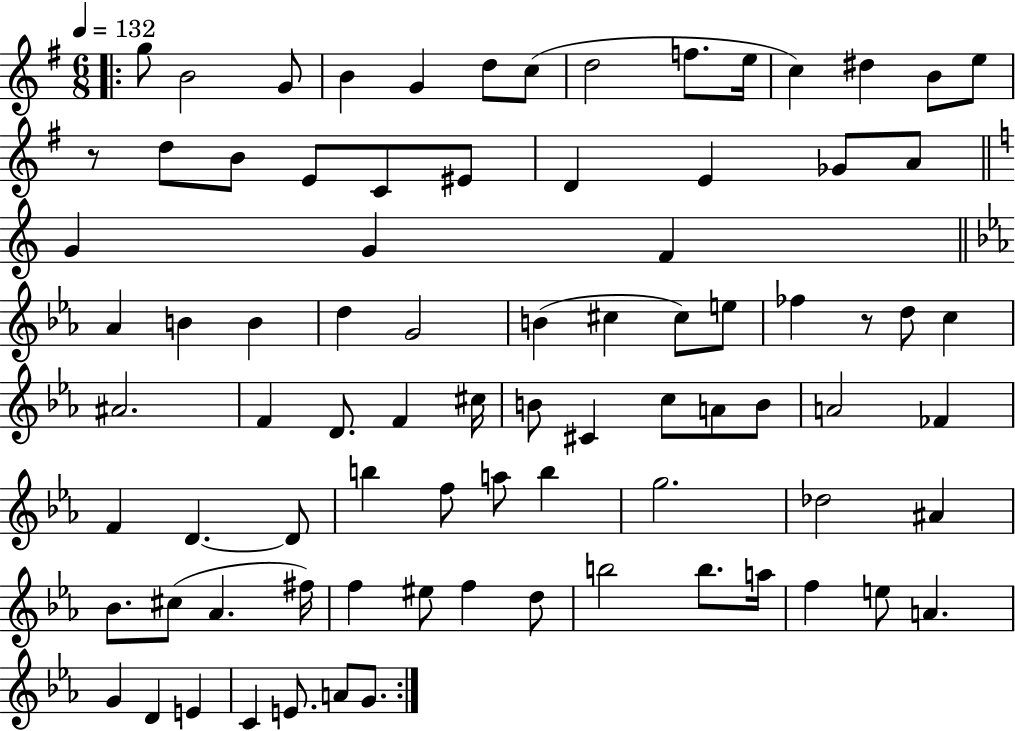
{
  \clef treble
  \numericTimeSignature
  \time 6/8
  \key g \major
  \tempo 4 = 132
  \repeat volta 2 { \bar ".|:" g''8 b'2 g'8 | b'4 g'4 d''8 c''8( | d''2 f''8. e''16 | c''4) dis''4 b'8 e''8 | \break r8 d''8 b'8 e'8 c'8 eis'8 | d'4 e'4 ges'8 a'8 | \bar "||" \break \key c \major g'4 g'4 f'4 | \bar "||" \break \key ees \major aes'4 b'4 b'4 | d''4 g'2 | b'4( cis''4 cis''8) e''8 | fes''4 r8 d''8 c''4 | \break ais'2. | f'4 d'8. f'4 cis''16 | b'8 cis'4 c''8 a'8 b'8 | a'2 fes'4 | \break f'4 d'4.~ d'8 | b''4 f''8 a''8 b''4 | g''2. | des''2 ais'4 | \break bes'8. cis''8( aes'4. fis''16) | f''4 eis''8 f''4 d''8 | b''2 b''8. a''16 | f''4 e''8 a'4. | \break g'4 d'4 e'4 | c'4 e'8. a'8 g'8. | }
}